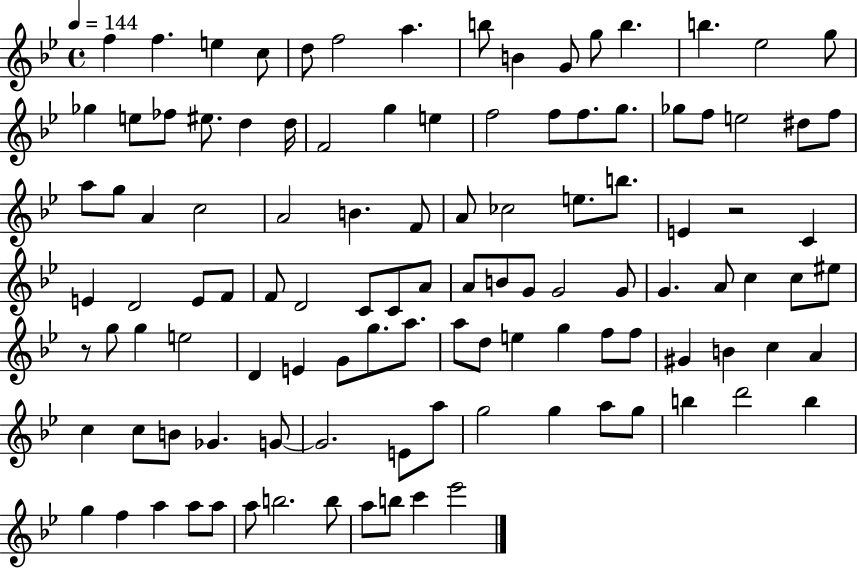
F5/q F5/q. E5/q C5/e D5/e F5/h A5/q. B5/e B4/q G4/e G5/e B5/q. B5/q. Eb5/h G5/e Gb5/q E5/e Fb5/e E#5/e. D5/q D5/s F4/h G5/q E5/q F5/h F5/e F5/e. G5/e. Gb5/e F5/e E5/h D#5/e F5/e A5/e G5/e A4/q C5/h A4/h B4/q. F4/e A4/e Cb5/h E5/e. B5/e. E4/q R/h C4/q E4/q D4/h E4/e F4/e F4/e D4/h C4/e C4/e A4/e A4/e B4/e G4/e G4/h G4/e G4/q. A4/e C5/q C5/e E#5/e R/e G5/e G5/q E5/h D4/q E4/q G4/e G5/e. A5/e. A5/e D5/e E5/q G5/q F5/e F5/e G#4/q B4/q C5/q A4/q C5/q C5/e B4/e Gb4/q. G4/e G4/h. E4/e A5/e G5/h G5/q A5/e G5/e B5/q D6/h B5/q G5/q F5/q A5/q A5/e A5/e A5/e B5/h. B5/e A5/e B5/e C6/q Eb6/h